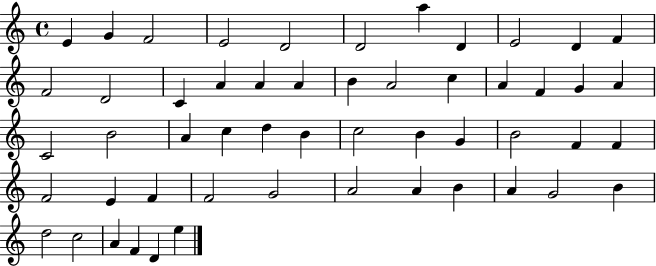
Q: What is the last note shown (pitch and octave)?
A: E5